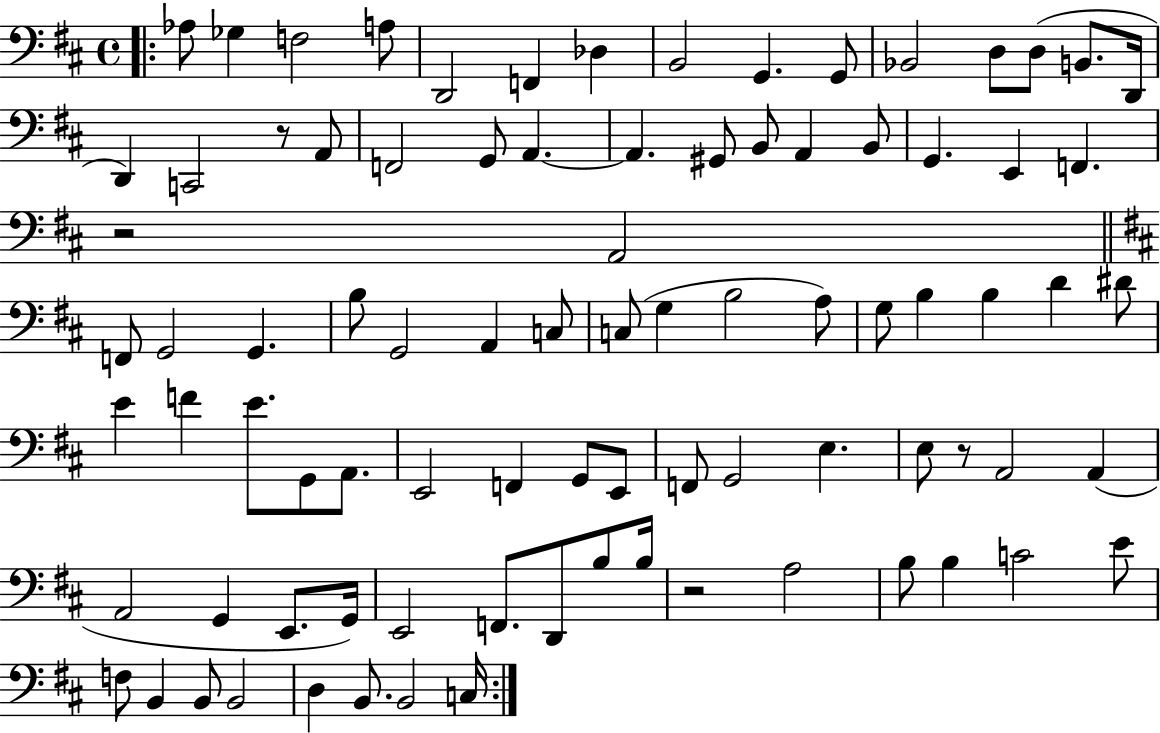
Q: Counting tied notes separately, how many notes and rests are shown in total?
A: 87